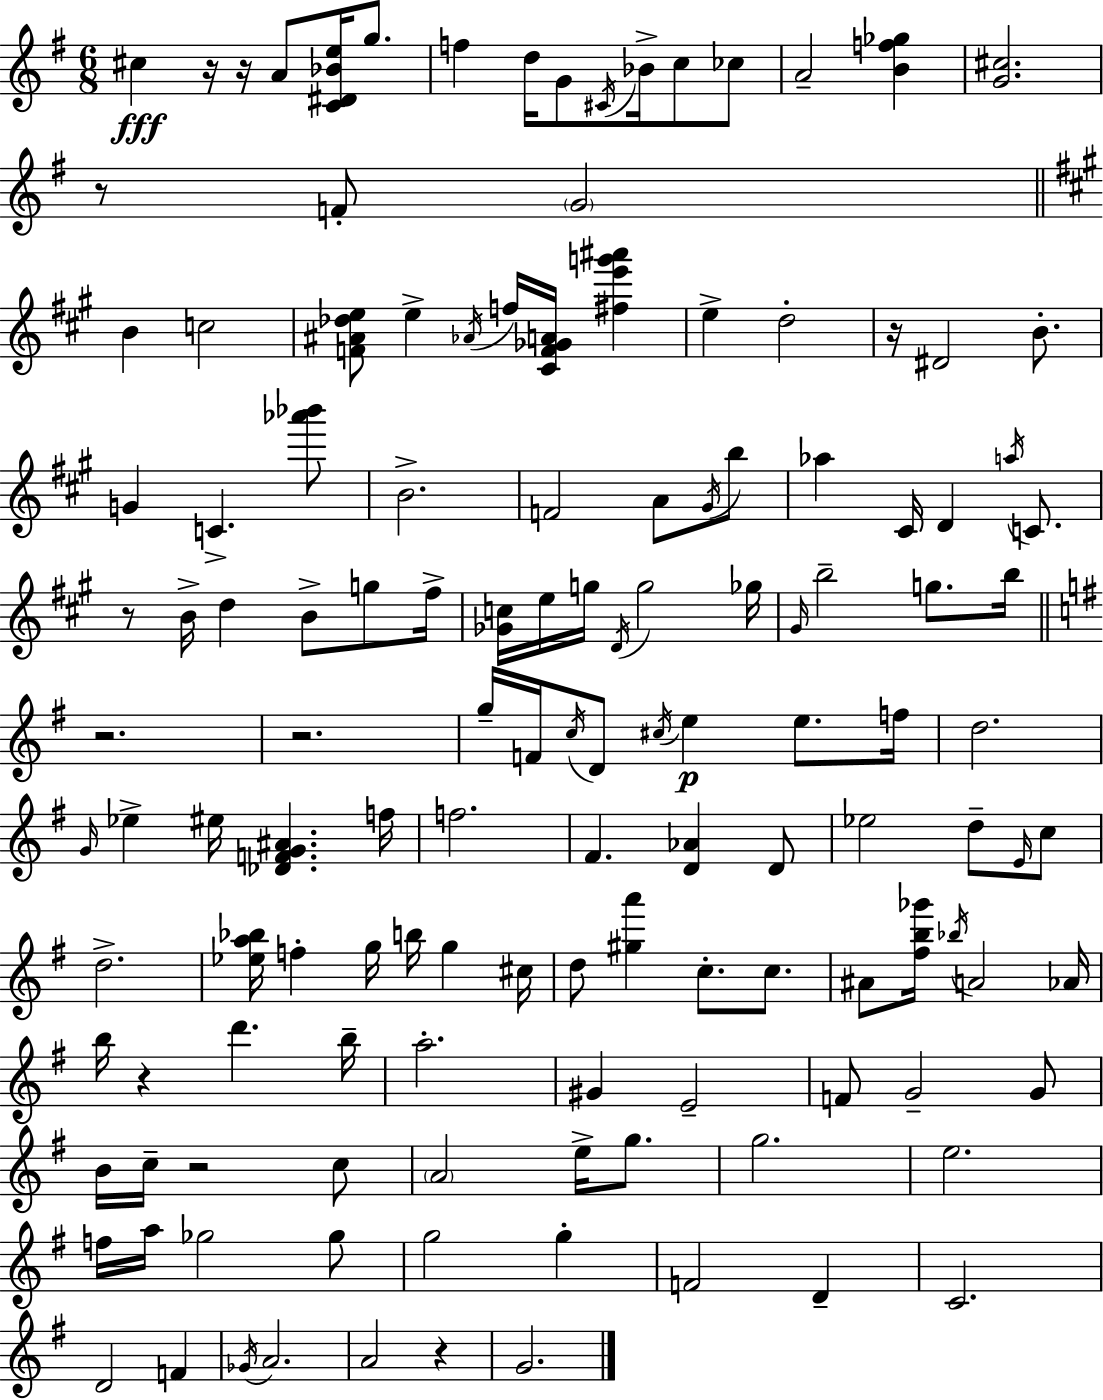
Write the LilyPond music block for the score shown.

{
  \clef treble
  \numericTimeSignature
  \time 6/8
  \key g \major
  cis''4\fff r16 r16 a'8 <c' dis' bes' e''>16 g''8. | f''4 d''16 g'8 \acciaccatura { cis'16 } bes'16-> c''8 ces''8 | a'2-- <b' f'' ges''>4 | <g' cis''>2. | \break r8 f'8-. \parenthesize g'2 | \bar "||" \break \key a \major b'4 c''2 | <f' ais' des'' e''>8 e''4-> \acciaccatura { aes'16 } f''16 <cis' f' ges' a'>16 <fis'' e''' g''' ais'''>4 | e''4-> d''2-. | r16 dis'2 b'8.-. | \break g'4 c'4.-> <aes''' bes'''>8 | b'2.-> | f'2 a'8 \acciaccatura { gis'16 } b''8 | aes''4 cis'16 d'4 \acciaccatura { a''16 } c'8. | \break r8 b'16-> d''4 b'8-> g''8 fis''16-> | <ges' c''>16 e''16 g''16 \acciaccatura { d'16 } g''2 ges''16 | \grace { gis'16 } b''2-- g''8. b''16 | \bar "||" \break \key g \major r2. | r2. | g''16-- f'16 \acciaccatura { c''16 } d'8 \acciaccatura { cis''16 } e''4\p e''8. f''16 | d''2. | \break \grace { g'16 } ees''4-> eis''16 <des' f' g' ais'>4. f''16 | f''2. | fis'4. <d' aes'>4 d'8 | ees''2 d''8-- \grace { e'16 } c''8 | \break d''2.-> | <ees'' a'' bes''>16 f''4-. g''16 b''16 g''4 cis''16 | d''8 <gis'' a'''>4 c''8.-. c''8. | ais'8 <fis'' b'' ges'''>16 \acciaccatura { bes''16 } a'2 aes'16 | \break b''16 r4 d'''4. b''16-- | a''2.-. | gis'4 e'2-- | f'8 g'2-- g'8 | \break b'16 c''16-- r2 c''8 | \parenthesize a'2 e''16-> g''8. | g''2. | e''2. | \break f''16 a''16 ges''2 ges''8 | g''2 g''4-. | f'2 d'4-- | c'2. | \break d'2 f'4 | \acciaccatura { ges'16 } a'2. | a'2 r4 | g'2. | \break \bar "|."
}